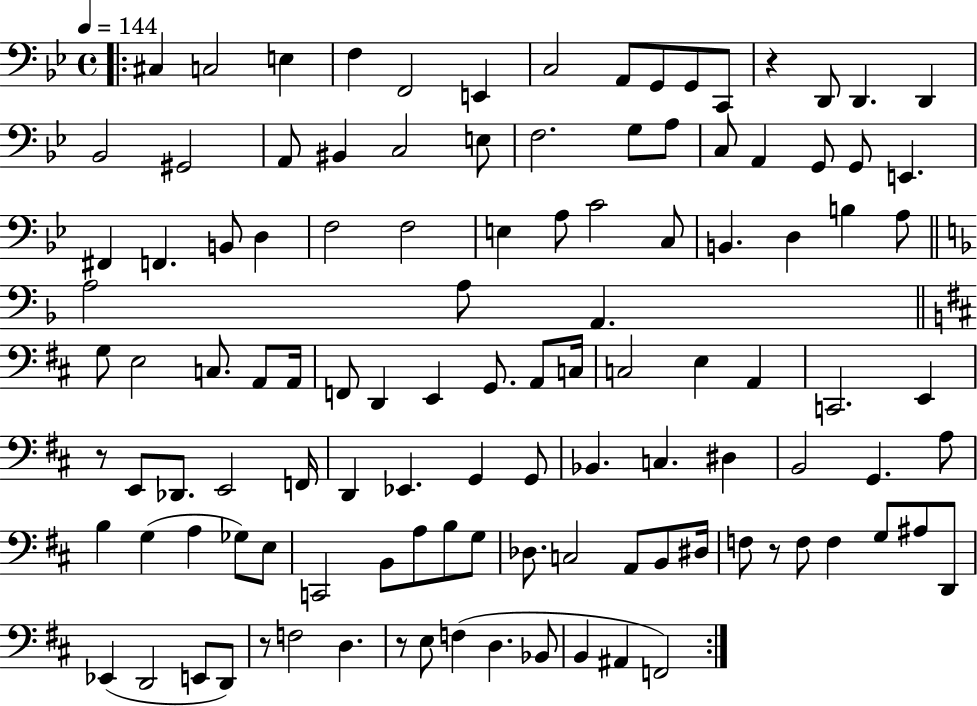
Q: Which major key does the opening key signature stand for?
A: Bb major